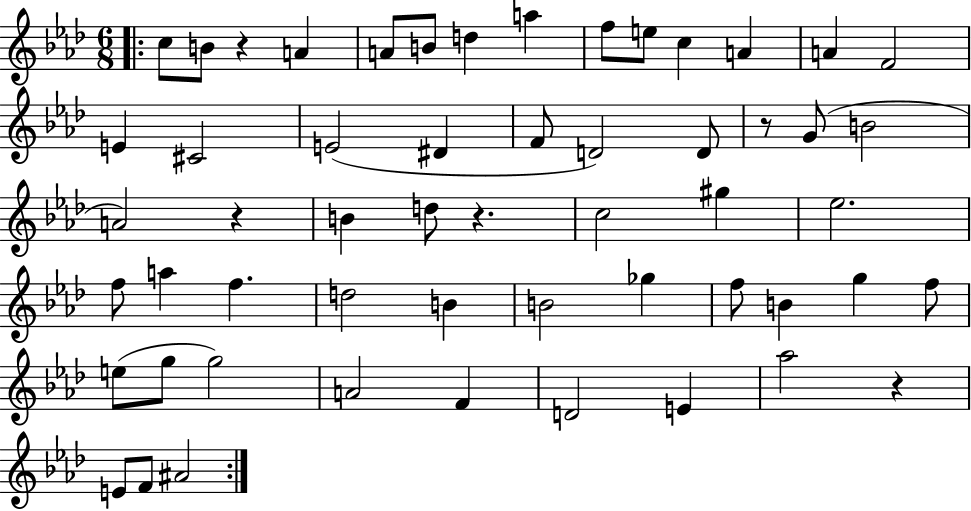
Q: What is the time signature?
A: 6/8